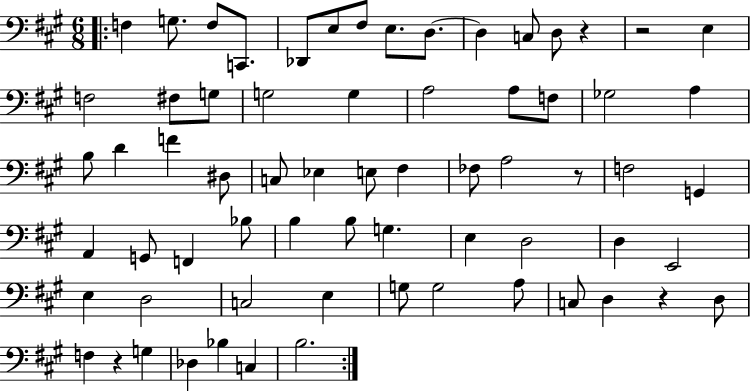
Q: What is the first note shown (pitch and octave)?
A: F3